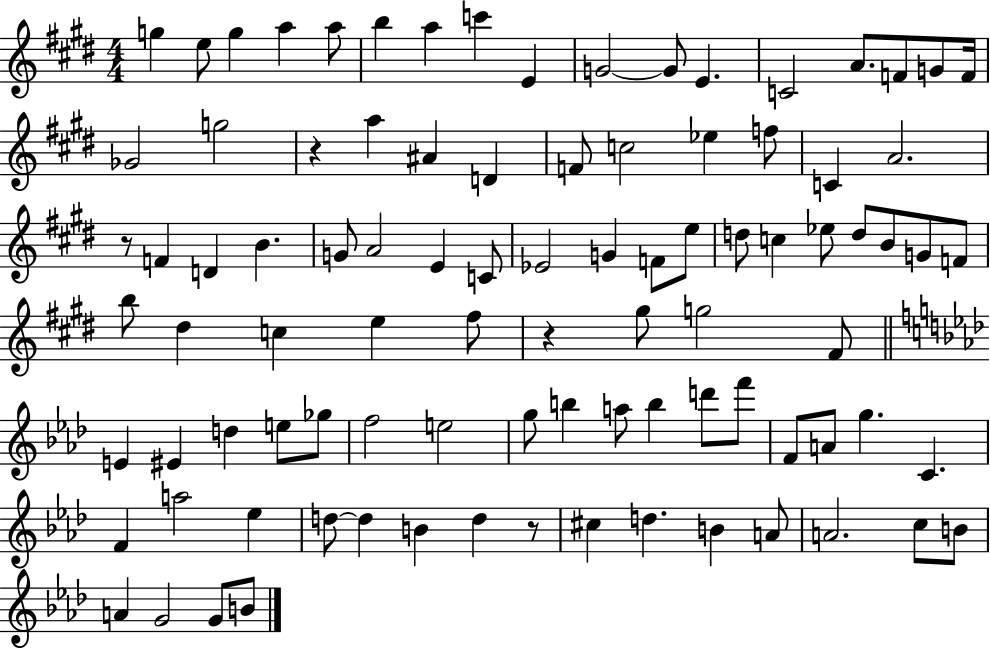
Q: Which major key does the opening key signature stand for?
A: E major